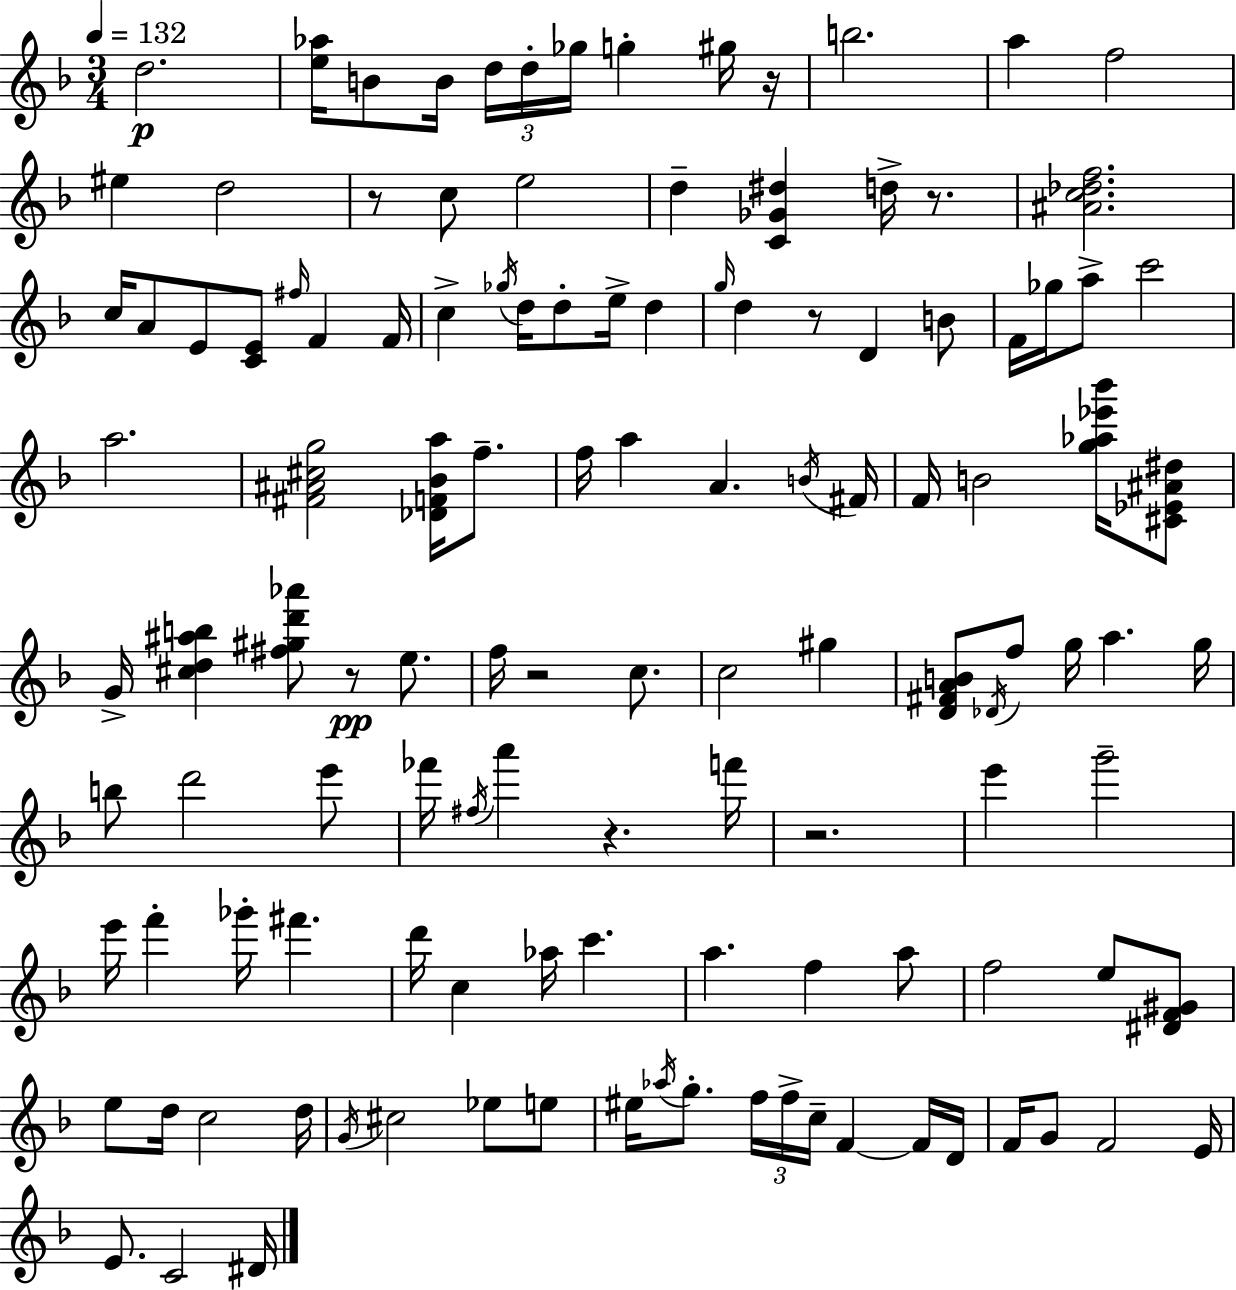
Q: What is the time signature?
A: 3/4